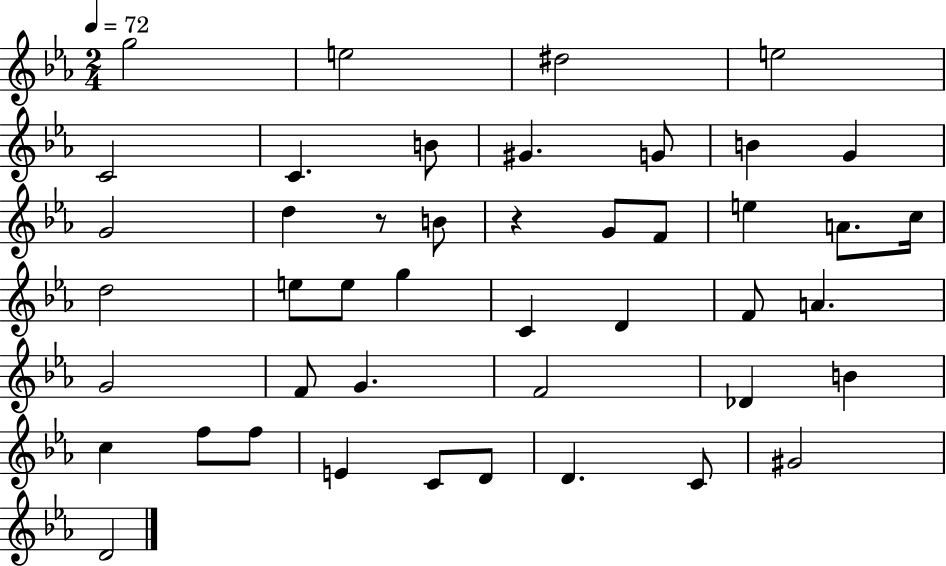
{
  \clef treble
  \numericTimeSignature
  \time 2/4
  \key ees \major
  \tempo 4 = 72
  g''2 | e''2 | dis''2 | e''2 | \break c'2 | c'4. b'8 | gis'4. g'8 | b'4 g'4 | \break g'2 | d''4 r8 b'8 | r4 g'8 f'8 | e''4 a'8. c''16 | \break d''2 | e''8 e''8 g''4 | c'4 d'4 | f'8 a'4. | \break g'2 | f'8 g'4. | f'2 | des'4 b'4 | \break c''4 f''8 f''8 | e'4 c'8 d'8 | d'4. c'8 | gis'2 | \break d'2 | \bar "|."
}